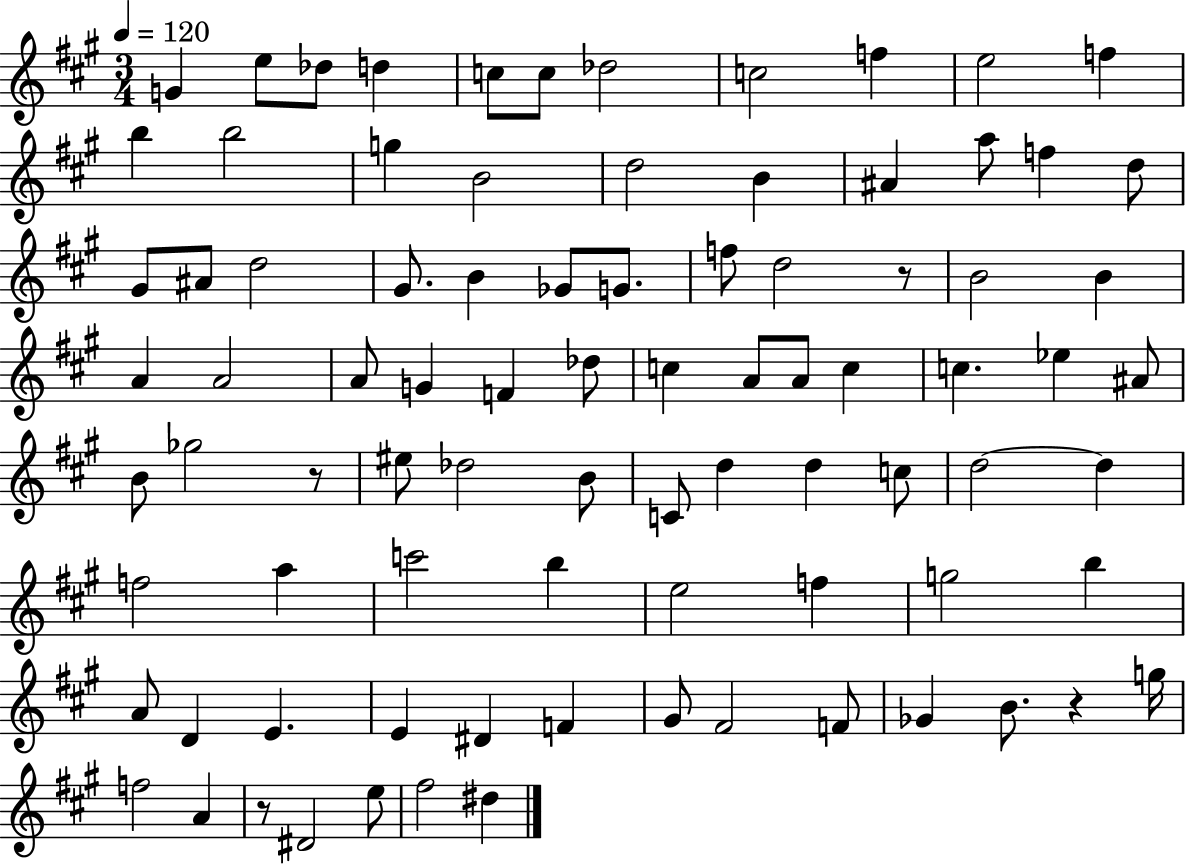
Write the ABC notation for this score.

X:1
T:
M:3/4
L:1/8
Q:1/4=120
K:A
=G2 e _d =d2 | =c =c _d4 | =c4 =f2 | e4 =f2 |
b2 b4 | =g2 B4 | d4 B2 | ^A2 =a =f2 d |
G ^A d4 | G3/2 B2 _G =G3/2 | =f d4 z | B4 B2 |
A2 A4 | A =G2 =F2 _d | =c2 A A =c2 | =c3 _e2 ^A |
B _g4 z | ^e _d4 B | =C d2 d2 =c | d4- d2 |
=f4 a2 | =c'4 b2 | e4 =f2 | =g4 b2 |
A D2 E3 | E2 ^D2 =F2 | G F4 =F | _G2 B3/2 z2 =g/2 |
=f4 A2 | z ^D4 e | f4 ^d2 |]